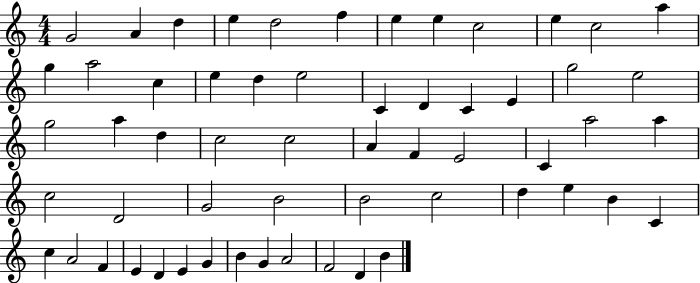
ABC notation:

X:1
T:
M:4/4
L:1/8
K:C
G4 A2 d2 | e2 d4 f2 | e2 e2 c4 | e2 c4 a2 |
g2 a4 c2 | e2 d2 e4 | C2 D2 C2 E2 | g4 e4 |
g4 a2 d2 | c4 c4 | A2 F2 E4 | C2 a4 a2 |
c4 D4 | G4 B4 | B4 c4 | d2 e2 B2 C2 |
c2 A4 F2 | E2 D2 E2 G2 | B2 G2 A4 | F4 D2 B2 |]